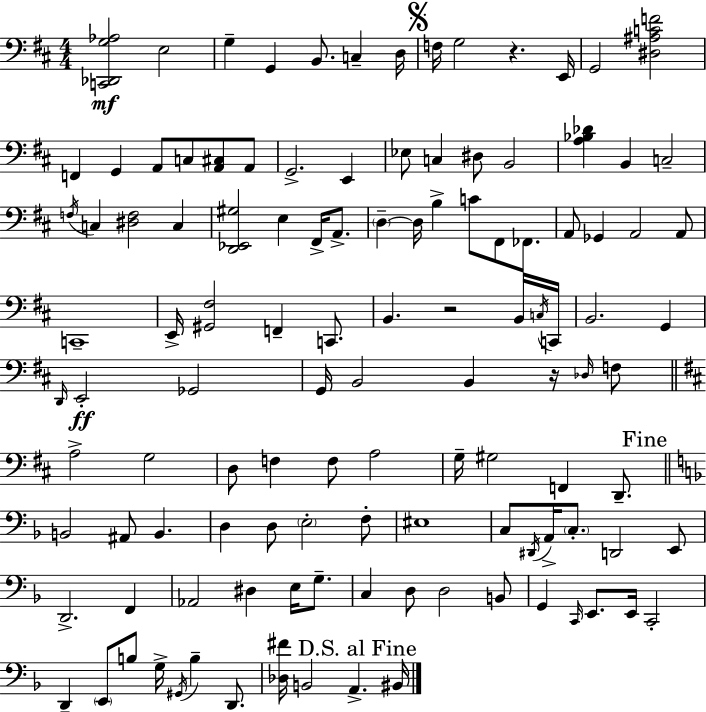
{
  \clef bass
  \numericTimeSignature
  \time 4/4
  \key d \major
  <c, des, g aes>2\mf e2 | g4-- g,4 b,8. c4-- d16 | \mark \markup { \musicglyph "scripts.segno" } f16 g2 r4. e,16 | g,2 <dis ais c' f'>2 | \break f,4 g,4 a,8 c8 <a, cis>8 a,8 | g,2.-> e,4 | ees8 c4 dis8 b,2 | <a bes des'>4 b,4 c2-- | \break \acciaccatura { f16 } c4 <dis f>2 c4 | <d, ees, gis>2 e4 fis,16-> a,8.-> | \parenthesize d4--~ d16 b4-> c'8 fis,8 fes,8. | a,8 ges,4 a,2 a,8 | \break c,1-- | e,16-> <gis, fis>2 f,4-- c,8. | b,4. r2 b,16 \acciaccatura { c16 } c,16 | b,2. g,4 | \break \grace { d,16 }\ff e,2-. ges,2 | g,16 b,2 b,4 r16 \grace { des16 } f8 | \bar "||" \break \key d \major a2-> g2 | d8 f4 f8 a2 | g16-- gis2 f,4 d,8.-- | \once \override Score.RehearsalMark.break-visibility = #begin-of-line-invisible \once \override Score.RehearsalMark.self-alignment-X = #RIGHT \mark "Fine" \bar "||" \break \key f \major b,2 ais,8 b,4. | d4 d8 \parenthesize e2-. f8-. | eis1 | c8 \acciaccatura { dis,16 } a,16-> \parenthesize c8.-. d,2 e,8 | \break d,2.-> f,4 | aes,2 dis4 e16 g8.-- | c4 d8 d2 b,8 | g,4 \grace { c,16 } e,8. e,16 c,2-. | \break d,4-- \parenthesize e,8 b8 g16-> \acciaccatura { gis,16 } b4-- d,8. | <des fis'>16 b,2 a,4.-> bis,16 | \once \override Score.RehearsalMark.break-visibility = #begin-of-line-invisible \once \override Score.RehearsalMark.self-alignment-X = #RIGHT \mark "D.S. al Fine" \bar "|."
}